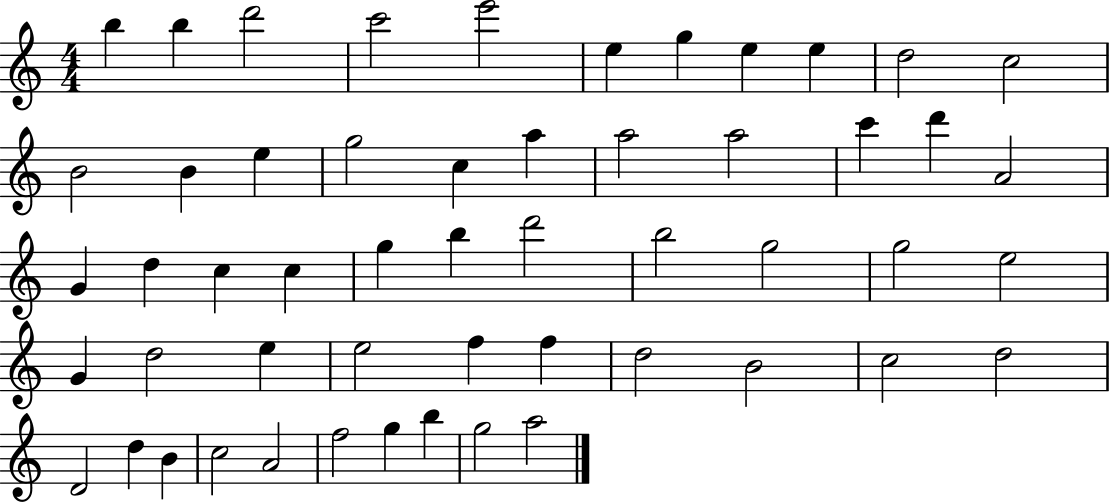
{
  \clef treble
  \numericTimeSignature
  \time 4/4
  \key c \major
  b''4 b''4 d'''2 | c'''2 e'''2 | e''4 g''4 e''4 e''4 | d''2 c''2 | \break b'2 b'4 e''4 | g''2 c''4 a''4 | a''2 a''2 | c'''4 d'''4 a'2 | \break g'4 d''4 c''4 c''4 | g''4 b''4 d'''2 | b''2 g''2 | g''2 e''2 | \break g'4 d''2 e''4 | e''2 f''4 f''4 | d''2 b'2 | c''2 d''2 | \break d'2 d''4 b'4 | c''2 a'2 | f''2 g''4 b''4 | g''2 a''2 | \break \bar "|."
}